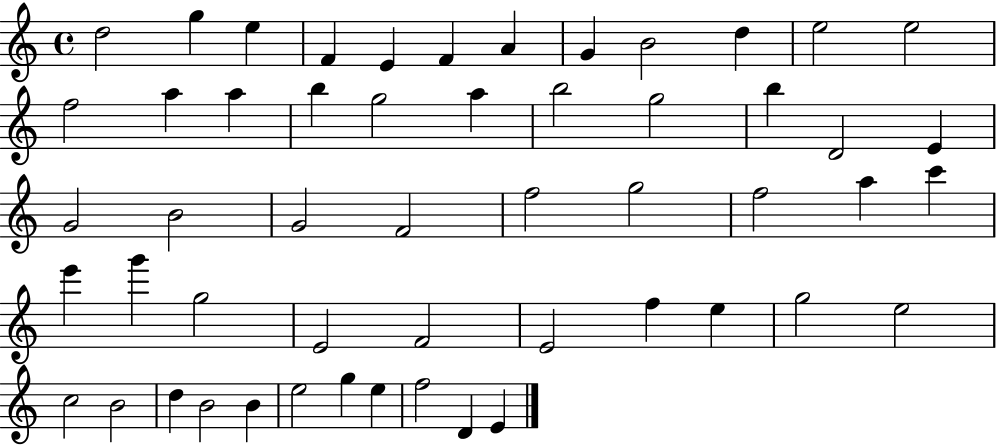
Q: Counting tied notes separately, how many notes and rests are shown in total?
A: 53